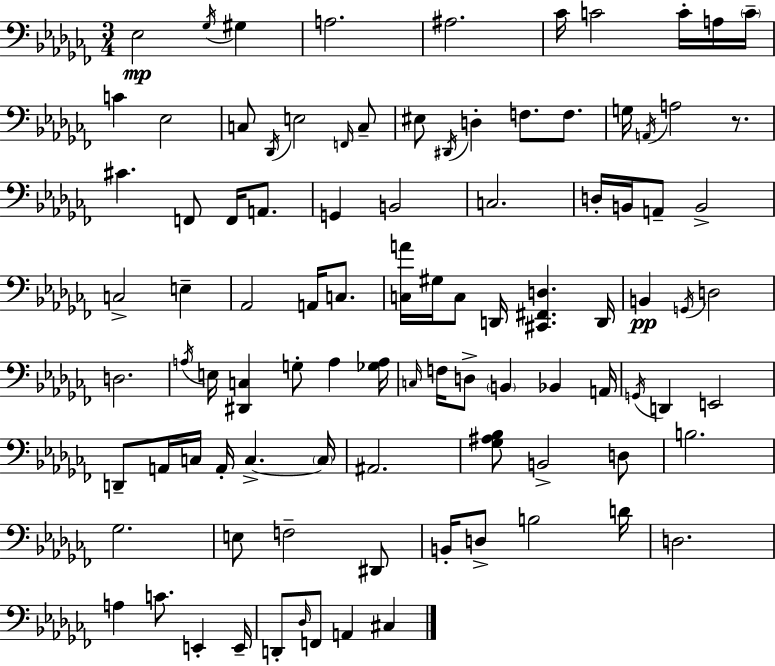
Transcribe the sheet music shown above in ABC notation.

X:1
T:
M:3/4
L:1/8
K:Abm clef=bass
!mp!E,4 {/G,/2} ^G,2 | =A,6 | ^A,6 | C/2 =C4 .=C/2 =A,/2 !tenuto!=C/2 |
=C2 E,4 | =C, {/D,,/2} =E,4 {=F,,/2} !tenuto!=C, | ^E, {/^D,,/2} .=D,2 =F,3/2 =F,3/2 | =G,/2 {/=A,,/2} =A,4 z3/2 |
^C3 =F,, =F,,/2 =A,,3/2 | =G,,2 =B,,4 | =C,6 | .=D,/2 =B,,/2 !tenuto!=A,, !accent!=B,,4 |
!accent!=C,4 !tenuto!=E,2 | A,,4 =A,,/2 =C,3/2 | [=C,=A]/2 ^G,/2 =C, =D,,/2 [^C,,^F,,=D,]3 =D,,/2 | !pp!=B,,2 {/=G,,/2} =D,4 |
=D,6 | {/=A,/2} =E,/2 [^D,,=C,]2 .=G, =A,2 [_G,=A,]/2 | {=C,/2} =F,/2 !accent!=D, =B,,2 _B,,2 =A,,/2 | {/=G,,/2} =D,,2 =E,,4 |
!tenuto!=D,, =A,,/2 =C,/2 .=A,,/2 !accent!=C,3- =C,/2 | ^A,,6 | [G,^A,B,] !accent!=B,,4 =D, | =B,6 |
G,6 | =E, !tenuto!=F,4 ^D,, | .=B,,/2 !accent!=D, =B,4 =D/2 | =D,6 |
=A,2 =C3/2 .=E,,2 !tenuto!=E,,/2 | .=D,, {_D,/2} =F,, =A,,2 ^C,2 |]